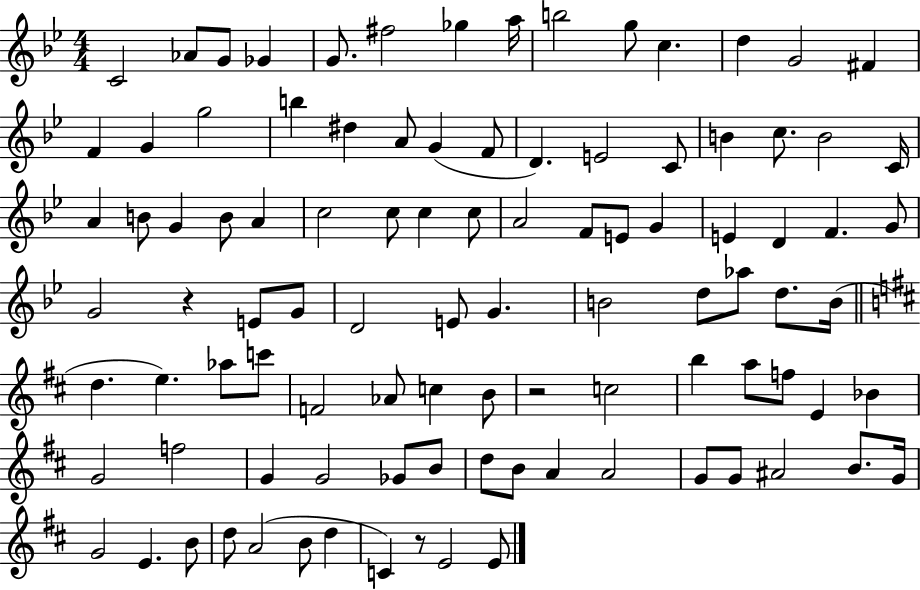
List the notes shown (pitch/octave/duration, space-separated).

C4/h Ab4/e G4/e Gb4/q G4/e. F#5/h Gb5/q A5/s B5/h G5/e C5/q. D5/q G4/h F#4/q F4/q G4/q G5/h B5/q D#5/q A4/e G4/q F4/e D4/q. E4/h C4/e B4/q C5/e. B4/h C4/s A4/q B4/e G4/q B4/e A4/q C5/h C5/e C5/q C5/e A4/h F4/e E4/e G4/q E4/q D4/q F4/q. G4/e G4/h R/q E4/e G4/e D4/h E4/e G4/q. B4/h D5/e Ab5/e D5/e. B4/s D5/q. E5/q. Ab5/e C6/e F4/h Ab4/e C5/q B4/e R/h C5/h B5/q A5/e F5/e E4/q Bb4/q G4/h F5/h G4/q G4/h Gb4/e B4/e D5/e B4/e A4/q A4/h G4/e G4/e A#4/h B4/e. G4/s G4/h E4/q. B4/e D5/e A4/h B4/e D5/q C4/q R/e E4/h E4/e